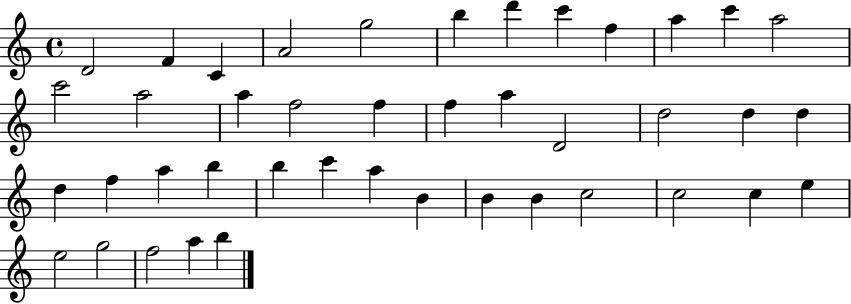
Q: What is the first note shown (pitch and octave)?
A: D4